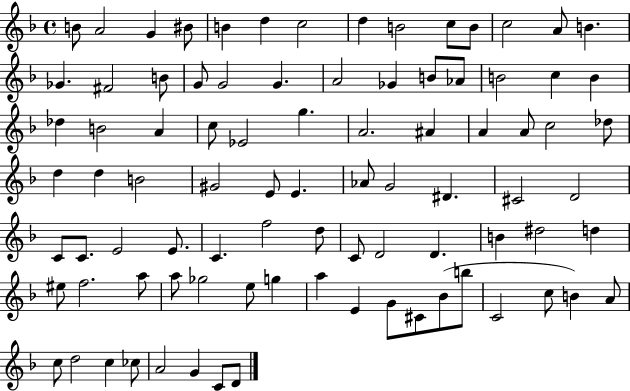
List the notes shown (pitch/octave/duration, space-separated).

B4/e A4/h G4/q B#4/e B4/q D5/q C5/h D5/q B4/h C5/e B4/e C5/h A4/e B4/q. Gb4/q. F#4/h B4/e G4/e G4/h G4/q. A4/h Gb4/q B4/e Ab4/e B4/h C5/q B4/q Db5/q B4/h A4/q C5/e Eb4/h G5/q. A4/h. A#4/q A4/q A4/e C5/h Db5/e D5/q D5/q B4/h G#4/h E4/e E4/q. Ab4/e G4/h D#4/q. C#4/h D4/h C4/e C4/e. E4/h E4/e. C4/q. F5/h D5/e C4/e D4/h D4/q. B4/q D#5/h D5/q E#5/e F5/h. A5/e A5/e Gb5/h E5/e G5/q A5/q E4/q G4/e C#4/e Bb4/e B5/e C4/h C5/e B4/q A4/e C5/e D5/h C5/q Cb5/e A4/h G4/q C4/e D4/e